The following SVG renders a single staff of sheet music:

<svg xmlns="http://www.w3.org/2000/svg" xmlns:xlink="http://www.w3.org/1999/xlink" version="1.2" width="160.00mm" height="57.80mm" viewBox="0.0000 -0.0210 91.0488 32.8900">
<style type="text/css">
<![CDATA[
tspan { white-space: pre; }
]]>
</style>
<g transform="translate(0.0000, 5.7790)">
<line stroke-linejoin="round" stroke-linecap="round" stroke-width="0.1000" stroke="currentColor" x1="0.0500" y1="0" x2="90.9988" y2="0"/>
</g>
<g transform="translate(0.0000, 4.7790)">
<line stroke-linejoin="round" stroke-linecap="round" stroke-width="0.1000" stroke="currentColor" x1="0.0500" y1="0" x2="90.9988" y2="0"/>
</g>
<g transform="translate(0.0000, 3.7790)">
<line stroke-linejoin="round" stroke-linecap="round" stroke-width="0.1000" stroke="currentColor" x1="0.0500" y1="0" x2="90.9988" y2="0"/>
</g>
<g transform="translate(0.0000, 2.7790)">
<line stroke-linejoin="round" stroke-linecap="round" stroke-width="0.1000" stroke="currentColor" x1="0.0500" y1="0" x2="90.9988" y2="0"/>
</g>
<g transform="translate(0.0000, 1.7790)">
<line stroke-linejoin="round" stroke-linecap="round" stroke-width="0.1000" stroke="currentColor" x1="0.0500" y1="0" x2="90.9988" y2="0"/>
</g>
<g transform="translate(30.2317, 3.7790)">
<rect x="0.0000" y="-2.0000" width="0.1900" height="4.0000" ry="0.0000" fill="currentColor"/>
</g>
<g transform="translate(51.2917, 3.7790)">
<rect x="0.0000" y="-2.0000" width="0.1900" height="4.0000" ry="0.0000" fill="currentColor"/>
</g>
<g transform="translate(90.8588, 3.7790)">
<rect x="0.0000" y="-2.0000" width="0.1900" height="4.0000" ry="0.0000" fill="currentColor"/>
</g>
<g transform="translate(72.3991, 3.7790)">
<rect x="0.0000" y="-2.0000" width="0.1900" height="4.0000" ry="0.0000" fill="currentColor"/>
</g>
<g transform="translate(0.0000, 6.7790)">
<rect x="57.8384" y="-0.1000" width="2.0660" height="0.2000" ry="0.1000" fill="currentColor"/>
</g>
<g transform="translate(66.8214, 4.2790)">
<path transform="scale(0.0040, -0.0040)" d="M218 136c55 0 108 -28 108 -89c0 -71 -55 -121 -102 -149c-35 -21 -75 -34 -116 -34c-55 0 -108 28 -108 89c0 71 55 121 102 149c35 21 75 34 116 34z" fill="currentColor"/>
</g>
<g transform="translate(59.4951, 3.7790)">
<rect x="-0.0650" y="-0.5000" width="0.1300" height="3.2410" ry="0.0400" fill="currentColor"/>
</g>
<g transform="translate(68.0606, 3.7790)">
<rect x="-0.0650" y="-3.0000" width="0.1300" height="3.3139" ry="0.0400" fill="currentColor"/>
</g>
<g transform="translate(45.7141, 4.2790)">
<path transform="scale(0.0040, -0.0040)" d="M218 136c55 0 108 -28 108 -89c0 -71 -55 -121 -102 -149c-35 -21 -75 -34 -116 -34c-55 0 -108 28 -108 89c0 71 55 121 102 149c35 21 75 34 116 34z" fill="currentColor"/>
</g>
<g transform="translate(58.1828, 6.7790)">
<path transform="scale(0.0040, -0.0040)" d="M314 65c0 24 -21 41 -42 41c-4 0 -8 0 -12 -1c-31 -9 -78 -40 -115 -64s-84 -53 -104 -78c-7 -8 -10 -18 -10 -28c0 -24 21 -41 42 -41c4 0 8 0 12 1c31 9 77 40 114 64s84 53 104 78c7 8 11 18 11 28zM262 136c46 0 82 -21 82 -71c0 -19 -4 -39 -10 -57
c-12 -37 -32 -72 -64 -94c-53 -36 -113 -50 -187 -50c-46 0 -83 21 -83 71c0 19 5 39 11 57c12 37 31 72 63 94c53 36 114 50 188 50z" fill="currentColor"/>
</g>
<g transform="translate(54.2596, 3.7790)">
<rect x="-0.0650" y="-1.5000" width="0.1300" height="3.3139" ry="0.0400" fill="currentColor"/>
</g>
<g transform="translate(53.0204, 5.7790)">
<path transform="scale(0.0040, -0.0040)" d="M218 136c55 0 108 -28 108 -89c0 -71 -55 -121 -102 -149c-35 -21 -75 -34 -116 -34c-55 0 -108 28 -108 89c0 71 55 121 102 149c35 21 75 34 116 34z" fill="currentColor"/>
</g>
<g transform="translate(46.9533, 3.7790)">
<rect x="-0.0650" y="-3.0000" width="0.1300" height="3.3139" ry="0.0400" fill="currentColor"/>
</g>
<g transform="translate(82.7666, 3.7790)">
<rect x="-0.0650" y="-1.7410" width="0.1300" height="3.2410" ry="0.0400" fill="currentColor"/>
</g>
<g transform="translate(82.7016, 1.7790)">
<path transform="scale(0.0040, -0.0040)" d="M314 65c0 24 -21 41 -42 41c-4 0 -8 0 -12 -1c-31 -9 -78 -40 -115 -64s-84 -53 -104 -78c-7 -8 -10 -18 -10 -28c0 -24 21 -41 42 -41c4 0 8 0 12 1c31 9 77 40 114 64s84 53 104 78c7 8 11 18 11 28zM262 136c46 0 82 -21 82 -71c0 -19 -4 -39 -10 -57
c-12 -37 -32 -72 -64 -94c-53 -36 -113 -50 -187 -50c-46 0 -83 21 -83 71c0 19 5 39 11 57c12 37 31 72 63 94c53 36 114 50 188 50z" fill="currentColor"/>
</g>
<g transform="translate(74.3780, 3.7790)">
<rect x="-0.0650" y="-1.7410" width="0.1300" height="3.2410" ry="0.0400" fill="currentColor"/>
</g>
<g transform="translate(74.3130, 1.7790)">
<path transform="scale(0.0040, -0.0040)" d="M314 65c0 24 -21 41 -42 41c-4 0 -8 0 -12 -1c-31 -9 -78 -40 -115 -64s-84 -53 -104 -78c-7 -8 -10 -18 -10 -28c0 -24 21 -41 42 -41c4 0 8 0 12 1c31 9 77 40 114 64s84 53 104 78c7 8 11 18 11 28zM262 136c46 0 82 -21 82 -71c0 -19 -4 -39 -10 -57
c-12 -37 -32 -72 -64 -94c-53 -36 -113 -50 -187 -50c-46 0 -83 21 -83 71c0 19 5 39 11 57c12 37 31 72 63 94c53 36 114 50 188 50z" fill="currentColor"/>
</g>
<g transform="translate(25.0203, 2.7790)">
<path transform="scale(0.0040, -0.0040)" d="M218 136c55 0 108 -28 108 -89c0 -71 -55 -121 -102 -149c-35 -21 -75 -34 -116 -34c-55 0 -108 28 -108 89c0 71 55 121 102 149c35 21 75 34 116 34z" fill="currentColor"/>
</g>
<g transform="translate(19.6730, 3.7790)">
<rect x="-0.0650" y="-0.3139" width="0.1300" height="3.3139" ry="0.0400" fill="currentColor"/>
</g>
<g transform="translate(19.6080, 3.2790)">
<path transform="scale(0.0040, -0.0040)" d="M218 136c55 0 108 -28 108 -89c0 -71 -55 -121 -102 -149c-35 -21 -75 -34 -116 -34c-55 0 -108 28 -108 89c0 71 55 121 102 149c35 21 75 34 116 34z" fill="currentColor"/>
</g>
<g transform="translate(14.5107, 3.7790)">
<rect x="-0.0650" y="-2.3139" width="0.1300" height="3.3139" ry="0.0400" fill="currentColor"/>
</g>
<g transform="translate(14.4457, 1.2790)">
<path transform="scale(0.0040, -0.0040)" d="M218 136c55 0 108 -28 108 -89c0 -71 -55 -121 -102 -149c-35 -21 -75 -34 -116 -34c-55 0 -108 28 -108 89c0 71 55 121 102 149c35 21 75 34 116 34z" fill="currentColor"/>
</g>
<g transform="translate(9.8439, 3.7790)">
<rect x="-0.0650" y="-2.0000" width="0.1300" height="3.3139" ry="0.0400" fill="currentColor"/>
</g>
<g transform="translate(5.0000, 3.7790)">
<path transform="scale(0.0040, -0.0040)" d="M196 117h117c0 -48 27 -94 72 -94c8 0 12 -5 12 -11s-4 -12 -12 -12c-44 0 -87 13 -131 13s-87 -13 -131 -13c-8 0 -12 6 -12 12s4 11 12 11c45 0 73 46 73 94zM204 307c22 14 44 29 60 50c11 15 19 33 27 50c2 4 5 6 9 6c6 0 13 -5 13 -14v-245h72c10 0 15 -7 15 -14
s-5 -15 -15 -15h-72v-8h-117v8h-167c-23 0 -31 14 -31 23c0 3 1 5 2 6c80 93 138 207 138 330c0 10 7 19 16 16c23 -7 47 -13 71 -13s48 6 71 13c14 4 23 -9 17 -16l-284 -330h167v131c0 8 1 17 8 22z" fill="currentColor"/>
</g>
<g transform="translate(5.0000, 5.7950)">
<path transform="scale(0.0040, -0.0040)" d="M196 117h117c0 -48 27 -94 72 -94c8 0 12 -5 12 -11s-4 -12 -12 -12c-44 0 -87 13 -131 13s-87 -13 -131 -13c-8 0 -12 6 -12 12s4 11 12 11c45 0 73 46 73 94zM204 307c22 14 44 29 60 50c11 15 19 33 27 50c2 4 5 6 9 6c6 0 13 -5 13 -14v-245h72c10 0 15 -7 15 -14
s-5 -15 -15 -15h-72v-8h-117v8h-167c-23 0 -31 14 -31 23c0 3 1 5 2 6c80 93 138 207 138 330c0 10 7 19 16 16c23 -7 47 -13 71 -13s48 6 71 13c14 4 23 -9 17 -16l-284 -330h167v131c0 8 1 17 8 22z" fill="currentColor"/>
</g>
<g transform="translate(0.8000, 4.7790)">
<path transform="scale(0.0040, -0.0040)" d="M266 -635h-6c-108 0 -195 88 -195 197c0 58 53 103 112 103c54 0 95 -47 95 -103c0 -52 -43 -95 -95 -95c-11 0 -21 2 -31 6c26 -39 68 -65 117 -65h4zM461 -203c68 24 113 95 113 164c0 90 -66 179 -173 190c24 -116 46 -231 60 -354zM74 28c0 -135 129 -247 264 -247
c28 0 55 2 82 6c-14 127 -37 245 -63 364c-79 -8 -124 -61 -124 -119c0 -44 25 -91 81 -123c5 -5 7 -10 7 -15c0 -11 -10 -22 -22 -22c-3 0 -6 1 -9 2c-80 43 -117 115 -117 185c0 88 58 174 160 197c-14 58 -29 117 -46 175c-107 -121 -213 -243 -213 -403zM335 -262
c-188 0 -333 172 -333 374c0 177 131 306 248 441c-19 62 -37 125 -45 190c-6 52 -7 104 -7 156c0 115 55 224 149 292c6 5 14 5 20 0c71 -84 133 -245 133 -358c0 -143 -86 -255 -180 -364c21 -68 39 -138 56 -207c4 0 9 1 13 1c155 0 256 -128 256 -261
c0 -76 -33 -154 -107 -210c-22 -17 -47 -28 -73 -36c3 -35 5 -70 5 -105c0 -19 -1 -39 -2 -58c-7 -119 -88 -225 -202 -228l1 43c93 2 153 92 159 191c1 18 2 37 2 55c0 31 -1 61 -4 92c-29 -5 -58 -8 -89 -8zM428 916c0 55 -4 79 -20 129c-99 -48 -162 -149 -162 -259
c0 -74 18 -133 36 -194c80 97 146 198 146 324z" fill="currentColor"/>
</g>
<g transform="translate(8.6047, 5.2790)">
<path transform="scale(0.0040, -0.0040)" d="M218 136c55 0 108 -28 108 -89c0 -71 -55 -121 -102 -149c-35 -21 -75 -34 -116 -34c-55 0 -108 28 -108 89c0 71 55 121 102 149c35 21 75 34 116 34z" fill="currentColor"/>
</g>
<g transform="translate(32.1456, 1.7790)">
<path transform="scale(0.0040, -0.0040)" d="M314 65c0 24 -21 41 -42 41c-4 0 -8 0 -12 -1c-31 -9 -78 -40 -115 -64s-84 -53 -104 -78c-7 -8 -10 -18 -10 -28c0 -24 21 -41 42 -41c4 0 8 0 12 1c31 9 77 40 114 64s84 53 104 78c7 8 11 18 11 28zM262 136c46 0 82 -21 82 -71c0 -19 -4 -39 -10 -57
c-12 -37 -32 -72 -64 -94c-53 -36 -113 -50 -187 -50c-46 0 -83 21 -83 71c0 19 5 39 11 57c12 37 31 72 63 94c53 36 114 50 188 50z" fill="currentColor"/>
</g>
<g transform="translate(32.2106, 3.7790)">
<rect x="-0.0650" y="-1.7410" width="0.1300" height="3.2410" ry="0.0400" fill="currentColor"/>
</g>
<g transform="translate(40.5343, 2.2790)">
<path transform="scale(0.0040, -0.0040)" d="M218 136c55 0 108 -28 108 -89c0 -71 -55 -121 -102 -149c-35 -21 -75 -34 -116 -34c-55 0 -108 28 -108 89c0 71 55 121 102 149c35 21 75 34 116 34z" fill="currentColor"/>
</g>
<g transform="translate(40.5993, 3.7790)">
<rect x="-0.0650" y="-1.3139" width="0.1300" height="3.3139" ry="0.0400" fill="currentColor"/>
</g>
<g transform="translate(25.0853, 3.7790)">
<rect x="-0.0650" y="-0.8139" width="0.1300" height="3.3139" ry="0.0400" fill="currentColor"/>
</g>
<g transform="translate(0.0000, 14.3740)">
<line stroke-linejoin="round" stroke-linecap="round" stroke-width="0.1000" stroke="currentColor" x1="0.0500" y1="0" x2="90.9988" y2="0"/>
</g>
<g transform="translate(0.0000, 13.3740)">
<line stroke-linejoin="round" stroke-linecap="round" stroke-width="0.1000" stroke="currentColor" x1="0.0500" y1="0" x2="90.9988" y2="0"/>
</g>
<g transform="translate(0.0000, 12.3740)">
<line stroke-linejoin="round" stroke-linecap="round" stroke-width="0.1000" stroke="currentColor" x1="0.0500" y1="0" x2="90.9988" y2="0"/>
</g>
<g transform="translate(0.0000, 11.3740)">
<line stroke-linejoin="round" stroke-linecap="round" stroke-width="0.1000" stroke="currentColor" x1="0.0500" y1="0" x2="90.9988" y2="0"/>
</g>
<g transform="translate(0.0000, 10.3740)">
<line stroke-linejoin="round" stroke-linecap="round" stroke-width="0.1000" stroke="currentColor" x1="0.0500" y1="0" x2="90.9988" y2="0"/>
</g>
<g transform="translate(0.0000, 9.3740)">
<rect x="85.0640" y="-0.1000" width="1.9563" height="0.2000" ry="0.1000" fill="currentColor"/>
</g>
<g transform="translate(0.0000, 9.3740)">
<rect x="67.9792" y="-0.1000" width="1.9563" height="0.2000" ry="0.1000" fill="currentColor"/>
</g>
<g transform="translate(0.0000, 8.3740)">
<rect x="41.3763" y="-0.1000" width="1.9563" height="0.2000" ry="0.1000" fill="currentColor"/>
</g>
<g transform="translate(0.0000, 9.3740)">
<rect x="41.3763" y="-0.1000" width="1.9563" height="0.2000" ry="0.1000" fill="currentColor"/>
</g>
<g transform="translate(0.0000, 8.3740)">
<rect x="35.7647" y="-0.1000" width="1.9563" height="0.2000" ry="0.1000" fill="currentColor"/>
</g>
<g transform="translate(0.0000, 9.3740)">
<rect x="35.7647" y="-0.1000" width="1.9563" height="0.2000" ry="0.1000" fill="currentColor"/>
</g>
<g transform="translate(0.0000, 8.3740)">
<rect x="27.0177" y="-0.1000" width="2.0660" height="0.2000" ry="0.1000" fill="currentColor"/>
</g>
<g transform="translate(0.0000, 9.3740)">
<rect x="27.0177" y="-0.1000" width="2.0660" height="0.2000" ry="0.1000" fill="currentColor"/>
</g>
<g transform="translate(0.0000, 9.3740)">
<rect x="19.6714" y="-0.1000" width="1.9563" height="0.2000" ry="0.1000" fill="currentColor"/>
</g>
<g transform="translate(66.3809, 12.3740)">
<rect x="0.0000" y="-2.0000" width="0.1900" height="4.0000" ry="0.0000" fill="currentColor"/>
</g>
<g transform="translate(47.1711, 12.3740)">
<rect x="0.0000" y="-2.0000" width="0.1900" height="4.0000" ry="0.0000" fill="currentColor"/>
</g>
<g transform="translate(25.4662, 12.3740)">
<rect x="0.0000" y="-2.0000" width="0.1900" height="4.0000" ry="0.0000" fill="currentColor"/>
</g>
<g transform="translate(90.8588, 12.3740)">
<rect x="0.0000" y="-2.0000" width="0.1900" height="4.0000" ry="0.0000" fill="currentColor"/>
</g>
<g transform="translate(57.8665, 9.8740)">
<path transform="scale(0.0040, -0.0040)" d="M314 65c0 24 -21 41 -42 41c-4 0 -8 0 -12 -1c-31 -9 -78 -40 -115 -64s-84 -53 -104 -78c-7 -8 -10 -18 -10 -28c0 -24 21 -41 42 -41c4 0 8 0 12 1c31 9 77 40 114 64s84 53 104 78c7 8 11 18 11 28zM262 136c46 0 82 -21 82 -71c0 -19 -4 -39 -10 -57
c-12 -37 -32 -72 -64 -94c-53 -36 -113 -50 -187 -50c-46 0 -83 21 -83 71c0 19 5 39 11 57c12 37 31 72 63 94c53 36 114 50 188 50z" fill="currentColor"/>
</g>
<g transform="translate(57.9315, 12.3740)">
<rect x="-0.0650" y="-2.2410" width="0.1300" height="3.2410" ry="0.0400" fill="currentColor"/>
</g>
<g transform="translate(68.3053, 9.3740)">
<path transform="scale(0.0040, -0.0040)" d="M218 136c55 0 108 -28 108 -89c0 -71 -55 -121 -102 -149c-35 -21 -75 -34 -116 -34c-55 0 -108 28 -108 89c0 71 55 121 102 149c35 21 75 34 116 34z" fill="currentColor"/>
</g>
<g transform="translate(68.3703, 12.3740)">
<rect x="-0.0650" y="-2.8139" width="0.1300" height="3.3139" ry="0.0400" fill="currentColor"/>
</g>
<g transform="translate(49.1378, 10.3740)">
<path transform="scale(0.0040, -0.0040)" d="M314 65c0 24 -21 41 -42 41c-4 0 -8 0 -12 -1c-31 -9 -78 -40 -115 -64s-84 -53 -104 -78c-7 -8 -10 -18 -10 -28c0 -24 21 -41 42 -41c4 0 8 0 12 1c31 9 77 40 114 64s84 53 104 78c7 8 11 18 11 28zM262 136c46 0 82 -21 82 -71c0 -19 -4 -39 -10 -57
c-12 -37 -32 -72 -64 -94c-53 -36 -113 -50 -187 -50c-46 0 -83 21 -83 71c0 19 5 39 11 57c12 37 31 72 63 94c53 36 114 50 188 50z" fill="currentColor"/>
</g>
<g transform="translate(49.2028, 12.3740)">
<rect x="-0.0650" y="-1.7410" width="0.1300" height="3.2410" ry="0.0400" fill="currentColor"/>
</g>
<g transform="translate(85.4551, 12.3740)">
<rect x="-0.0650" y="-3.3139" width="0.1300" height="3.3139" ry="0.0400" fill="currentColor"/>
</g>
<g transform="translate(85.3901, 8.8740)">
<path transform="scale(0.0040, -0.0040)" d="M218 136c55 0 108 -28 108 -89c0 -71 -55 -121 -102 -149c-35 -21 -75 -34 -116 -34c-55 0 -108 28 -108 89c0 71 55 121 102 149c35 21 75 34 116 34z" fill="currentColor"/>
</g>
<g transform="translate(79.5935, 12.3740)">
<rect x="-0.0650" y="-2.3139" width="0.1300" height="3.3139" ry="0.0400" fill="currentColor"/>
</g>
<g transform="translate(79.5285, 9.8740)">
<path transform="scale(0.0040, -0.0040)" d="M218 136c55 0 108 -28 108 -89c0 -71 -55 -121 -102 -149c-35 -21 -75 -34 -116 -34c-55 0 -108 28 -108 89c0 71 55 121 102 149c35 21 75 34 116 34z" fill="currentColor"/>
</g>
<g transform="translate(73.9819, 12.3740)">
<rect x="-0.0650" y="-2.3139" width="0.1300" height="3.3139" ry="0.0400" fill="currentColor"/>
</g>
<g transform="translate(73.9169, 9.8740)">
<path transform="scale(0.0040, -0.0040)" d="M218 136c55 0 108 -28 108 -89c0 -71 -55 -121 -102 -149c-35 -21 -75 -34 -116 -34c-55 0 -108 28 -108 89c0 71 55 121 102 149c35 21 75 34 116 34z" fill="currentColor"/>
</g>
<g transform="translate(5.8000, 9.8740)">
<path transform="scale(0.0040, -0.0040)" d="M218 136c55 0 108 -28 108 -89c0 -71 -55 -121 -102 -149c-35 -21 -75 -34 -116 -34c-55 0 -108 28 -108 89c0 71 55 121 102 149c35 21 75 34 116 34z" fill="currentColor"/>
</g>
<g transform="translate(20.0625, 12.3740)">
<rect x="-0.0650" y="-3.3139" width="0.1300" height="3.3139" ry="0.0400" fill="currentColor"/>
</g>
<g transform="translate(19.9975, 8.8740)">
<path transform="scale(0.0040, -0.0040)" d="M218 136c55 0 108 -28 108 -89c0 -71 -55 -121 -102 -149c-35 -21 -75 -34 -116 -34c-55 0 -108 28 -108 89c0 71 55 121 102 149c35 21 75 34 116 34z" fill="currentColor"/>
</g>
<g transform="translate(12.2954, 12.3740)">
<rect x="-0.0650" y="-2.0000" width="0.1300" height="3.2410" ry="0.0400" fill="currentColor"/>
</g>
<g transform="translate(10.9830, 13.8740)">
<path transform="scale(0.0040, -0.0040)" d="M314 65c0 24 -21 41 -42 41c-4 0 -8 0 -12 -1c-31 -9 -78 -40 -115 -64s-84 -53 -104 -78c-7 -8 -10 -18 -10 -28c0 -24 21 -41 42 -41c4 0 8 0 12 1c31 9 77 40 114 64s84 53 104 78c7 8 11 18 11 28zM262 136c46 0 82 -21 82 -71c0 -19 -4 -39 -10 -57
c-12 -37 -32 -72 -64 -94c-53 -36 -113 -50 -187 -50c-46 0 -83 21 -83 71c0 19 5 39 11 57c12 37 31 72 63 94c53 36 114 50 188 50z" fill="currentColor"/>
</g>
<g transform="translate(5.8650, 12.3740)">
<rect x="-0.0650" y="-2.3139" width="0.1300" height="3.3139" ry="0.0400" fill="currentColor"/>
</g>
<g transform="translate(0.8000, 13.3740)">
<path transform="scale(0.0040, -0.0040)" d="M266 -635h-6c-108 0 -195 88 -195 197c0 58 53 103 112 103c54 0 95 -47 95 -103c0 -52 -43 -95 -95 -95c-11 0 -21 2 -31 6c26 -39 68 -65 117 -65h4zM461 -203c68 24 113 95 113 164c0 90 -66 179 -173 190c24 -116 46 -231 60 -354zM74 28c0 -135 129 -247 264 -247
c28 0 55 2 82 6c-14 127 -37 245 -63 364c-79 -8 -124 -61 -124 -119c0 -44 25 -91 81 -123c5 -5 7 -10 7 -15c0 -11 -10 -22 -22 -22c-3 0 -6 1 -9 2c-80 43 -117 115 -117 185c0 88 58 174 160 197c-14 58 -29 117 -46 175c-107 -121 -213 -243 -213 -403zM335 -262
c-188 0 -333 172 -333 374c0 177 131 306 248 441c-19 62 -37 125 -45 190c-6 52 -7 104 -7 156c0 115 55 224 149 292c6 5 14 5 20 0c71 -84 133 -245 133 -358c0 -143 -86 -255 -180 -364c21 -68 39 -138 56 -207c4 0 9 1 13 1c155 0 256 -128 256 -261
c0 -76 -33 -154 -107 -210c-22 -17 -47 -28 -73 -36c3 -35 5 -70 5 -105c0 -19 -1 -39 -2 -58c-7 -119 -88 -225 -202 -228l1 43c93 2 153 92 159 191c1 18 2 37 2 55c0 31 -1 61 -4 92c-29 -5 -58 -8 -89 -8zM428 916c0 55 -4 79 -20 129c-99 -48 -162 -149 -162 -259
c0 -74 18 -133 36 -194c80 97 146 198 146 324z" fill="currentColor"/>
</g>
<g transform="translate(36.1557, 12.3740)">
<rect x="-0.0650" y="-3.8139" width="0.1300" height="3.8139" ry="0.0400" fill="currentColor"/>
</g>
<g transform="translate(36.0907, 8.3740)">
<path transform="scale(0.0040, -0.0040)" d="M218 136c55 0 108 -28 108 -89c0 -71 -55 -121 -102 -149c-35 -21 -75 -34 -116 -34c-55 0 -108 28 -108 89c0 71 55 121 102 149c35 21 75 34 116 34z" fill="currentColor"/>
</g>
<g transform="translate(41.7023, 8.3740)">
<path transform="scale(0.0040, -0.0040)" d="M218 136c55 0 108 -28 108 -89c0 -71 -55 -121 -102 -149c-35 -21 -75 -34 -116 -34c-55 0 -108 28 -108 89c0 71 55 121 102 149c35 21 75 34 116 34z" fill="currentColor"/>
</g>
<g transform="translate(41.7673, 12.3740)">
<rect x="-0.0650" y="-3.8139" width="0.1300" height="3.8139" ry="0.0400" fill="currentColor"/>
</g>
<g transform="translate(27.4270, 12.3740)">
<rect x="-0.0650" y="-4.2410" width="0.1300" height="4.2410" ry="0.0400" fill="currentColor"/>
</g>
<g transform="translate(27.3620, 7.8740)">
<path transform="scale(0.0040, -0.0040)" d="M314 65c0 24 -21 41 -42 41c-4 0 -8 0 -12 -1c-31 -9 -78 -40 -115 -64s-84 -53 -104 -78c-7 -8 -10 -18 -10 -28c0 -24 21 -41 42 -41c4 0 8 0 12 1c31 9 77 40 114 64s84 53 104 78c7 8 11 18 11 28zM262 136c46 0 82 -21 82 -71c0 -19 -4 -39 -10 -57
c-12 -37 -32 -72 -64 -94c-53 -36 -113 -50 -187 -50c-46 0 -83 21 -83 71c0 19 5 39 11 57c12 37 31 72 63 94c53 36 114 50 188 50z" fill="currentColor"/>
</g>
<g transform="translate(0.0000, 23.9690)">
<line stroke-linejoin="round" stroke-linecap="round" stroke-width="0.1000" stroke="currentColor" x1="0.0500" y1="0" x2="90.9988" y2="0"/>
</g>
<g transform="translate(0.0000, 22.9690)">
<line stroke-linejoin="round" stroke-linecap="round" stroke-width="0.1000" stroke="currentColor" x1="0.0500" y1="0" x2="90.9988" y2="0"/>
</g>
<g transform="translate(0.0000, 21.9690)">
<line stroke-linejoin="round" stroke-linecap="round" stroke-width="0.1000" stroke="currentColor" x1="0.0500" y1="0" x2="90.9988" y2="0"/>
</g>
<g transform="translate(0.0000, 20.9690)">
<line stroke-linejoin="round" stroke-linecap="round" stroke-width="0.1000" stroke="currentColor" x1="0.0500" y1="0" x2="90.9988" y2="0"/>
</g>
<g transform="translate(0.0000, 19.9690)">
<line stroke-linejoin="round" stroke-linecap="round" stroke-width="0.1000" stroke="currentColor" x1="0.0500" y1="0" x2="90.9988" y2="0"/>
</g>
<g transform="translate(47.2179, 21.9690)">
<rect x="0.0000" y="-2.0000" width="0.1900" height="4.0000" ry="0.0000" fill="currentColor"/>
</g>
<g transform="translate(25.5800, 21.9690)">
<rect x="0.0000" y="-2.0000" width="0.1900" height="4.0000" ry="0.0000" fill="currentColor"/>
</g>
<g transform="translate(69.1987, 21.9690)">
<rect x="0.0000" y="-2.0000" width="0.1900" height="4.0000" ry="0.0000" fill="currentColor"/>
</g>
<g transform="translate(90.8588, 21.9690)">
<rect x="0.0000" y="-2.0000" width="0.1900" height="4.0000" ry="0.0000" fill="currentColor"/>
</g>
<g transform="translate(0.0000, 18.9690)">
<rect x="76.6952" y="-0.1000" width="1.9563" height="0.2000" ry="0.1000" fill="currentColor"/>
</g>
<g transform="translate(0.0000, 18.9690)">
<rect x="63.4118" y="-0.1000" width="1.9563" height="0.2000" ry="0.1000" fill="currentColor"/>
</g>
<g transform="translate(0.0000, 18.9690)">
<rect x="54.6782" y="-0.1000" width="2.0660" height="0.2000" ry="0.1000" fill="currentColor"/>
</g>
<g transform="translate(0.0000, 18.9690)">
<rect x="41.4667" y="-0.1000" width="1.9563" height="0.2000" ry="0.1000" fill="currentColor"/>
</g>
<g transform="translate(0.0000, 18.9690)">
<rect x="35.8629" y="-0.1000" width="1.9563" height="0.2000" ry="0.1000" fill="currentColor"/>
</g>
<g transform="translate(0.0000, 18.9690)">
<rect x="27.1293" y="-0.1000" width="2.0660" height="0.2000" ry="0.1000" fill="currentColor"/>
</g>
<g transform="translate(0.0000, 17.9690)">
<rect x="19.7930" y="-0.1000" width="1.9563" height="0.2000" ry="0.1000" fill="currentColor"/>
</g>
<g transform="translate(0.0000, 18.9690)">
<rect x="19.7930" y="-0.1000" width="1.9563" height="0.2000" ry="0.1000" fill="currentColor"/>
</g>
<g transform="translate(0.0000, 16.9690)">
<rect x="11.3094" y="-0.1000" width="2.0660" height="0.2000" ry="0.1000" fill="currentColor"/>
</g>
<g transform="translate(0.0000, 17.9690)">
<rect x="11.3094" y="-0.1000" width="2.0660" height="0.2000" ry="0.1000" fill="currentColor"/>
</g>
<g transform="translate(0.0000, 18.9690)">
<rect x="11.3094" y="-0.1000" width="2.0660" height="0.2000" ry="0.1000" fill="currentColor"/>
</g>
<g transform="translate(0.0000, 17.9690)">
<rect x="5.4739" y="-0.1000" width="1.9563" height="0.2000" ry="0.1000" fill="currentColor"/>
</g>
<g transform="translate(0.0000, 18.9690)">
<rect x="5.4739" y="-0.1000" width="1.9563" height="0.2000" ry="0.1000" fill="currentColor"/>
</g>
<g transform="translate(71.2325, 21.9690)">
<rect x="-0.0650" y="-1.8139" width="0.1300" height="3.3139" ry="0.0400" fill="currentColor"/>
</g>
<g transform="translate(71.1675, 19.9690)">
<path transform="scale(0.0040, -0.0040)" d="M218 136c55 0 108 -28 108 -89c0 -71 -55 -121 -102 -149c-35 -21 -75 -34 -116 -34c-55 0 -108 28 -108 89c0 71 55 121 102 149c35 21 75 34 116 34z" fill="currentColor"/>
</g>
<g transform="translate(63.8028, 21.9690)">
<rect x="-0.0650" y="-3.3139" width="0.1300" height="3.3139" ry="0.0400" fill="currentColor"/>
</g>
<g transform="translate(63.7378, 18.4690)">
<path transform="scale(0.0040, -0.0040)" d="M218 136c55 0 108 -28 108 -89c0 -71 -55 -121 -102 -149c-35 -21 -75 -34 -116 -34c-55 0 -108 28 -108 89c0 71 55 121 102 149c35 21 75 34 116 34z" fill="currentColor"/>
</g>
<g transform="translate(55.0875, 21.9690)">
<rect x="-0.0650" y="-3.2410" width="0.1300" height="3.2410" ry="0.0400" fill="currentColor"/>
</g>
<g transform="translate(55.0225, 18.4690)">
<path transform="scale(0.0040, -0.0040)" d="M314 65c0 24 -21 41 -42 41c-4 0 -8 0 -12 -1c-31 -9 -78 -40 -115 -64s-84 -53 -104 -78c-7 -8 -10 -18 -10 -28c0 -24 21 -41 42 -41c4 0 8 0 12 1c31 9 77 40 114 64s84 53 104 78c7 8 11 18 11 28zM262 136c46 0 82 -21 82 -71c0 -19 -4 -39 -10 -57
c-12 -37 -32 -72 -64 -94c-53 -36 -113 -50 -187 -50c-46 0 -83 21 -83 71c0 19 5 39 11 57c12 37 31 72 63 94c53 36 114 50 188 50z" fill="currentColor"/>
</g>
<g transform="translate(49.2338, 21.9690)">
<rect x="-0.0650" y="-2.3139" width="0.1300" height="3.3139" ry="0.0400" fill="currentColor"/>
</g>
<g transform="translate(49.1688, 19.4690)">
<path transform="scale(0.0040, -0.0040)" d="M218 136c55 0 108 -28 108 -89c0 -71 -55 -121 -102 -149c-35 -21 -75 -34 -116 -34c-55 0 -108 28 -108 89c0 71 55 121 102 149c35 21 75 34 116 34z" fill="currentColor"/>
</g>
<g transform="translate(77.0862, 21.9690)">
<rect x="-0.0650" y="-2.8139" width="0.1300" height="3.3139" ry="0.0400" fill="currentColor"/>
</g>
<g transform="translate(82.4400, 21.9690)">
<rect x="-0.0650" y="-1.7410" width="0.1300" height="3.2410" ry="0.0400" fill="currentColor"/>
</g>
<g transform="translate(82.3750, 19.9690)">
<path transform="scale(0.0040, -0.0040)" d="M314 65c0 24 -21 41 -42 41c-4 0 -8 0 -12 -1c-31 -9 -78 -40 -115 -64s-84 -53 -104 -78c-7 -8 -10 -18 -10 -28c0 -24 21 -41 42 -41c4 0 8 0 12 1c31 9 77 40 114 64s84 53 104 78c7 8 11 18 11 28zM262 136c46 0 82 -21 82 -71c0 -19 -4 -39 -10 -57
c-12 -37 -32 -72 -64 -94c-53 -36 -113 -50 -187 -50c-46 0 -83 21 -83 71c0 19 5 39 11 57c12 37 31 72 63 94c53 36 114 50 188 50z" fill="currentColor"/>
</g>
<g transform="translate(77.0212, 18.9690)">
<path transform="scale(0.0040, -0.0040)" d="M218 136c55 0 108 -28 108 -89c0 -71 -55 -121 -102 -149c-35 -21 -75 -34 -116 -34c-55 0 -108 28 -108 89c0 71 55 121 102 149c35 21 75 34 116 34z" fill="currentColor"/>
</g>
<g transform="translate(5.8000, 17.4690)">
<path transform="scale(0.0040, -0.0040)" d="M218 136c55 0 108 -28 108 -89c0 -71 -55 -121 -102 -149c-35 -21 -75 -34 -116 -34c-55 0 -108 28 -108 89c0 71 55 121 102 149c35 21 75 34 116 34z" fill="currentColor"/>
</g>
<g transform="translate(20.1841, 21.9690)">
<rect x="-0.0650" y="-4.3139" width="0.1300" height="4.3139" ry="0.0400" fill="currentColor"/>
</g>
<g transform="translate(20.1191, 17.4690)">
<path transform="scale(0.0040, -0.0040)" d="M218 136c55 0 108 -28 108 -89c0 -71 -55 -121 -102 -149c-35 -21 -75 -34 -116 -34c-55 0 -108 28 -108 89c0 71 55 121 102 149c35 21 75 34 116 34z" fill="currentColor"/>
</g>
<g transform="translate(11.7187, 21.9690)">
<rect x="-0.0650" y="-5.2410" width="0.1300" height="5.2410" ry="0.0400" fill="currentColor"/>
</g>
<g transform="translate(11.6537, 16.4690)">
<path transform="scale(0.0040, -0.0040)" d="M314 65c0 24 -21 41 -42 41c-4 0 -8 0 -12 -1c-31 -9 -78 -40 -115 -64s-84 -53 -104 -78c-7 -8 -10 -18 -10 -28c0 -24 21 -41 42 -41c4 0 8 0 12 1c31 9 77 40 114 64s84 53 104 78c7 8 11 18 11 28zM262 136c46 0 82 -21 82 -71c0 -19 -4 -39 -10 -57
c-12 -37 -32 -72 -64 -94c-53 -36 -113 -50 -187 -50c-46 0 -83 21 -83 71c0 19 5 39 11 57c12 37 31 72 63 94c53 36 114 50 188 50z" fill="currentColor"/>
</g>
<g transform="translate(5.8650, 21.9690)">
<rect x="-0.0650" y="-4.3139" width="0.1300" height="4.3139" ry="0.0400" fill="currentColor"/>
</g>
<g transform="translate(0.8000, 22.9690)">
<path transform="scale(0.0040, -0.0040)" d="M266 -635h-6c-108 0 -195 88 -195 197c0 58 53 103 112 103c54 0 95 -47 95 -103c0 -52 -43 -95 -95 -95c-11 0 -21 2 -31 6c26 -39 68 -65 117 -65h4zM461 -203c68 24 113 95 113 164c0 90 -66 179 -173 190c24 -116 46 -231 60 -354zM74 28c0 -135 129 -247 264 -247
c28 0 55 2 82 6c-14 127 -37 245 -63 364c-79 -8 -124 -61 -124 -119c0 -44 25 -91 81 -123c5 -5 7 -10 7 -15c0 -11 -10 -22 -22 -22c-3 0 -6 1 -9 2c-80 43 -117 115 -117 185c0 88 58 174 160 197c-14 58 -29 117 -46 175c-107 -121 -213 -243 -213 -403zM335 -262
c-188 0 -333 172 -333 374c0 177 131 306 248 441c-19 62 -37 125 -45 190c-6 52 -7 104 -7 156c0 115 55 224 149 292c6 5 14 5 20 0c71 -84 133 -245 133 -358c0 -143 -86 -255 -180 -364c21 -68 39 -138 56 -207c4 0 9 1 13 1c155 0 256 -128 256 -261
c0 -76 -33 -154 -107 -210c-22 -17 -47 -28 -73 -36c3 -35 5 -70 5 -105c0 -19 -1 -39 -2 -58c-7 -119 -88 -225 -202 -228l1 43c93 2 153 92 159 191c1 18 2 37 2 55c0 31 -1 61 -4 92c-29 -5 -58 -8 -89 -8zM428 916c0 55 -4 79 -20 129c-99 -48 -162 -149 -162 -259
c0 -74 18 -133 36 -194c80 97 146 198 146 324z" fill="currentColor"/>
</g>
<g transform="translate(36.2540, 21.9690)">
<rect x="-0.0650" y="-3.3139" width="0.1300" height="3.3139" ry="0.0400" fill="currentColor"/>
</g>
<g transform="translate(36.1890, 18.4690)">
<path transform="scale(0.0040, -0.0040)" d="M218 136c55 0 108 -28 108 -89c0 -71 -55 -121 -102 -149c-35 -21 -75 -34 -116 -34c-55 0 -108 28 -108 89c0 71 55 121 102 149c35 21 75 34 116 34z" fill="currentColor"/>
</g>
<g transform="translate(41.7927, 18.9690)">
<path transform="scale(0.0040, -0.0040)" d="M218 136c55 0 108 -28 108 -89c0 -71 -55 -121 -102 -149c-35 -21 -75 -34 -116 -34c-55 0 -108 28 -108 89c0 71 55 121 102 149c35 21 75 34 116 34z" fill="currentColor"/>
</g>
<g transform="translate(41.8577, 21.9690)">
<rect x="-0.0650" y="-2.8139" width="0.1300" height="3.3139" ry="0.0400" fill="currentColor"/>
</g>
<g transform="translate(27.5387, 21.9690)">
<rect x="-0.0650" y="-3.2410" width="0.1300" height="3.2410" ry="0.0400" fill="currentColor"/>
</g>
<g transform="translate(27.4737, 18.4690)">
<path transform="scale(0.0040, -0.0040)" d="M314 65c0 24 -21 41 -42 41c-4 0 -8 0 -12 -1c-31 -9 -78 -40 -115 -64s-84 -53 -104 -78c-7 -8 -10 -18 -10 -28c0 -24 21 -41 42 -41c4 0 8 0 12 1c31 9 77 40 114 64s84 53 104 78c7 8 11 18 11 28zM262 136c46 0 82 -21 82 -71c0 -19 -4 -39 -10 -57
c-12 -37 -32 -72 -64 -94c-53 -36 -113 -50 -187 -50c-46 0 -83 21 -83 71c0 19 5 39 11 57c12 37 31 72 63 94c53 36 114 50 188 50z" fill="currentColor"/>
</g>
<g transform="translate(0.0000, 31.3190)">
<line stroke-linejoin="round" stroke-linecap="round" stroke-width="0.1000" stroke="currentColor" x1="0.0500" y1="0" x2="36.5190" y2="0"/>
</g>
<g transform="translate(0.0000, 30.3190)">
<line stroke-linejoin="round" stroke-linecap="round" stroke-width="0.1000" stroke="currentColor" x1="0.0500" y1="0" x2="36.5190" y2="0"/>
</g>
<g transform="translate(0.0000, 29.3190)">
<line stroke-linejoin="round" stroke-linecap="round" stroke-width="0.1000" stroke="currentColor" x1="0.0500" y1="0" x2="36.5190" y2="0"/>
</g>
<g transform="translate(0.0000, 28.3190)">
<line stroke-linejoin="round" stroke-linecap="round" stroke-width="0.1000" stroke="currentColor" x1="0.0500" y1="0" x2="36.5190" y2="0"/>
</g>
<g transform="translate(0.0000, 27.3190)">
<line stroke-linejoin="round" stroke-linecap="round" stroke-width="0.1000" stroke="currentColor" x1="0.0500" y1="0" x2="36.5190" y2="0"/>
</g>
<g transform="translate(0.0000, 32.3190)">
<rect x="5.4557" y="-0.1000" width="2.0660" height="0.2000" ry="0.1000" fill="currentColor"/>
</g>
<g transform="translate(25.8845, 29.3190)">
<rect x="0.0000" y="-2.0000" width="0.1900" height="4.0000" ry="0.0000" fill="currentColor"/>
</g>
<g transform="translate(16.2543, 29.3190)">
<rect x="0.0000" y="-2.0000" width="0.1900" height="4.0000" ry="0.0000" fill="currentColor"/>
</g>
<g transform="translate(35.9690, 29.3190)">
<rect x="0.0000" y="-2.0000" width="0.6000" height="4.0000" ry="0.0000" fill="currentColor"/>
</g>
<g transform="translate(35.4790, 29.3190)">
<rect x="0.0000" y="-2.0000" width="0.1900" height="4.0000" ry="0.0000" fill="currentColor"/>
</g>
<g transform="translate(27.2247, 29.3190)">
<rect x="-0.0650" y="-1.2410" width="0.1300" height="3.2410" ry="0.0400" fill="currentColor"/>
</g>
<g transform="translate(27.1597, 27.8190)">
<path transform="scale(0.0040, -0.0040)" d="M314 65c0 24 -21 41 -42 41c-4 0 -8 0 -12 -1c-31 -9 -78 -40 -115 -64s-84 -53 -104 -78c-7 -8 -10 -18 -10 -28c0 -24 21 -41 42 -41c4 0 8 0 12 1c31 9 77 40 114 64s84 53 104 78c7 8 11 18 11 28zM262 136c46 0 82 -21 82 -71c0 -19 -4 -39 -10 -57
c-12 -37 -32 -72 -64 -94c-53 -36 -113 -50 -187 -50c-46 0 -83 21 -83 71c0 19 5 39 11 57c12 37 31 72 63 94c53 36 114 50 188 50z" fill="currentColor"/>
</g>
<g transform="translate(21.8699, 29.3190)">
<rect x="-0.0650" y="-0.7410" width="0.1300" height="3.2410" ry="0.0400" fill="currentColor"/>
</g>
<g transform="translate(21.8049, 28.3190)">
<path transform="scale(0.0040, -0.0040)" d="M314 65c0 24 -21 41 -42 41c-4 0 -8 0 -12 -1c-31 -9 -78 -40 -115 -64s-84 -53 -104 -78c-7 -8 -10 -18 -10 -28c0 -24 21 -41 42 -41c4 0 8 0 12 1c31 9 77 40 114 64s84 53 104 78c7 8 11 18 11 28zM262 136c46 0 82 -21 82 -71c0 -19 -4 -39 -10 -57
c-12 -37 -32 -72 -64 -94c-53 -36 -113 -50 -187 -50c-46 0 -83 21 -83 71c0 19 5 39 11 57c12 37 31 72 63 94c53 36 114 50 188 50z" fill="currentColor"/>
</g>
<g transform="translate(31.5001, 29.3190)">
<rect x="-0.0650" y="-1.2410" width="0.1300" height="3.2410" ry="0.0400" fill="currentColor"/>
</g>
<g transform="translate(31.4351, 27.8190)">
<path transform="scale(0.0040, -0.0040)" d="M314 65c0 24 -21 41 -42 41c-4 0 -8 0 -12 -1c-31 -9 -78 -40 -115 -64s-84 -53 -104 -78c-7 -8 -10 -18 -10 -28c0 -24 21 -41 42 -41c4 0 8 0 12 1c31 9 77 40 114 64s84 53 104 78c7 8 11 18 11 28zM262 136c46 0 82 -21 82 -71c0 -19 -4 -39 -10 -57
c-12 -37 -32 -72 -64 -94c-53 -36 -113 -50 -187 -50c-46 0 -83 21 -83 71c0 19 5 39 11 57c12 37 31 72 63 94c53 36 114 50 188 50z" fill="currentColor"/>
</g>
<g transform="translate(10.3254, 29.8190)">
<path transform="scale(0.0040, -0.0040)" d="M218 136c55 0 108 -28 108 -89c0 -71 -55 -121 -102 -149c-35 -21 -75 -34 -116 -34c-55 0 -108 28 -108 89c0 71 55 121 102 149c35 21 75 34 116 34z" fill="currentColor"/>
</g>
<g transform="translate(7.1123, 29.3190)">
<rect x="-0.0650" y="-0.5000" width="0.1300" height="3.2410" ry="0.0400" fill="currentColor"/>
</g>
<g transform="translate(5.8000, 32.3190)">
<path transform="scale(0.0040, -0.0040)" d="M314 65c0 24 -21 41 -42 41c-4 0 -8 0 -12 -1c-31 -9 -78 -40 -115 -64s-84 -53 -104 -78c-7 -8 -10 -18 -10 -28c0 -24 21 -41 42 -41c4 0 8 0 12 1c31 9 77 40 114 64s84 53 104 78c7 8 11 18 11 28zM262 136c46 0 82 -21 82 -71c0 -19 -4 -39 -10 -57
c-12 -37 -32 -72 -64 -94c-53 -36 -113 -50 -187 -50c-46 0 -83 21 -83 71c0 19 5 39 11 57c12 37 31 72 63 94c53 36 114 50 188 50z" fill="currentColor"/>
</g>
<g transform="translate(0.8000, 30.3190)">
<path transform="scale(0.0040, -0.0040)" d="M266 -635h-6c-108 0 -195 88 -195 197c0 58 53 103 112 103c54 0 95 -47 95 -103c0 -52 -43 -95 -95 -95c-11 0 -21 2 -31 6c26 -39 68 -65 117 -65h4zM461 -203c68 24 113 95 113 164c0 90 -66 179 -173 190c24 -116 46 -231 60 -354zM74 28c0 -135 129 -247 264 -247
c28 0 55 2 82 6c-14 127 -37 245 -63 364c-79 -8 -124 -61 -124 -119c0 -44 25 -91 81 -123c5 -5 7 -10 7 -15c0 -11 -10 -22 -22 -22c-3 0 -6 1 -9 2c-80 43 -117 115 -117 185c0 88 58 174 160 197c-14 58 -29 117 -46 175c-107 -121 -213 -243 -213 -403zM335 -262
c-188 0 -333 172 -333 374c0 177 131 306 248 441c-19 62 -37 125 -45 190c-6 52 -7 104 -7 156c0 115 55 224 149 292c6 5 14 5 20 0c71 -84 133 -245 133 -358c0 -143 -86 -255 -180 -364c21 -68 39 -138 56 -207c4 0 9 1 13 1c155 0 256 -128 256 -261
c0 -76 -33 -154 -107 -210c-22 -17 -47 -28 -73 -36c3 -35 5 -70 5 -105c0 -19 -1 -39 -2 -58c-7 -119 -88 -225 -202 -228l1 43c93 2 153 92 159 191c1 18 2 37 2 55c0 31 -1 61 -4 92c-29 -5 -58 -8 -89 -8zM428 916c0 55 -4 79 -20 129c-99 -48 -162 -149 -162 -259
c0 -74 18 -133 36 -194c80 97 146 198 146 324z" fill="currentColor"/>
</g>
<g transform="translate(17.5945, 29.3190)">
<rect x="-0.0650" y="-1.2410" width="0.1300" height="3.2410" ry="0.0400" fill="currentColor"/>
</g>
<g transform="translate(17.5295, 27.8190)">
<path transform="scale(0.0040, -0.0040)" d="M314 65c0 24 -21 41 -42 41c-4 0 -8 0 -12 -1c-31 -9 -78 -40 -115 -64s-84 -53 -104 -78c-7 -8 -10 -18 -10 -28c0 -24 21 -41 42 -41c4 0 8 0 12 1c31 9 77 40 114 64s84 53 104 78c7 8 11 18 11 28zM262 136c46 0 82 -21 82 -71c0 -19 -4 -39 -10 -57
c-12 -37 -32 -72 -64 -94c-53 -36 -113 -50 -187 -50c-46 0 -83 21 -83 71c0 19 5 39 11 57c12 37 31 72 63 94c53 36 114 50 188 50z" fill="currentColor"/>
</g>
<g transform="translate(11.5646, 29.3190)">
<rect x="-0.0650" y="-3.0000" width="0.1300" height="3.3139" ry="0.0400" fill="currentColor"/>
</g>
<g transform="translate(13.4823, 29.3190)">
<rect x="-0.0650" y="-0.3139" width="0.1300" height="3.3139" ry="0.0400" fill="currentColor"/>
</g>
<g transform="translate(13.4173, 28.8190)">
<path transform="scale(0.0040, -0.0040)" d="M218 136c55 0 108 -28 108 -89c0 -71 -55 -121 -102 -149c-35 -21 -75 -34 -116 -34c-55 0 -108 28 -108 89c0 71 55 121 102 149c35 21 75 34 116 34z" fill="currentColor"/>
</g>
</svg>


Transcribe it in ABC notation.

X:1
T:
M:4/4
L:1/8
K:C
F2 g2 c2 d2 | f4 e2 A2 | E2 C4 A2 | f4 f4 |
g2 F4 b2 | d'4 c'2 c'2 | f4 g4 | a2 g2 g2 b2 |
d'2 f'4 d'2 | b4 b2 a2 | g2 b4 b2 | f2 a2 f4 |
C4 A2 c2 | e4 d4 | e4 e4 |]